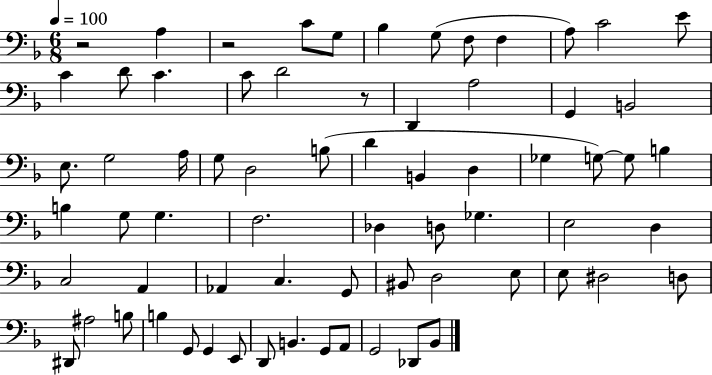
{
  \clef bass
  \numericTimeSignature
  \time 6/8
  \key f \major
  \tempo 4 = 100
  r2 a4 | r2 c'8 g8 | bes4 g8( f8 f4 | a8) c'2 e'8 | \break c'4 d'8 c'4. | c'8 d'2 r8 | d,4 a2 | g,4 b,2 | \break e8. g2 a16 | g8 d2 b8( | d'4 b,4 d4 | ges4 g8~) g8 b4 | \break b4 g8 g4. | f2. | des4 d8 ges4. | e2 d4 | \break c2 a,4 | aes,4 c4. g,8 | bis,8 d2 e8 | e8 dis2 d8 | \break dis,8 ais2 b8 | b4 g,8 g,4 e,8 | d,8 b,4. g,8 a,8 | g,2 des,8 bes,8 | \break \bar "|."
}